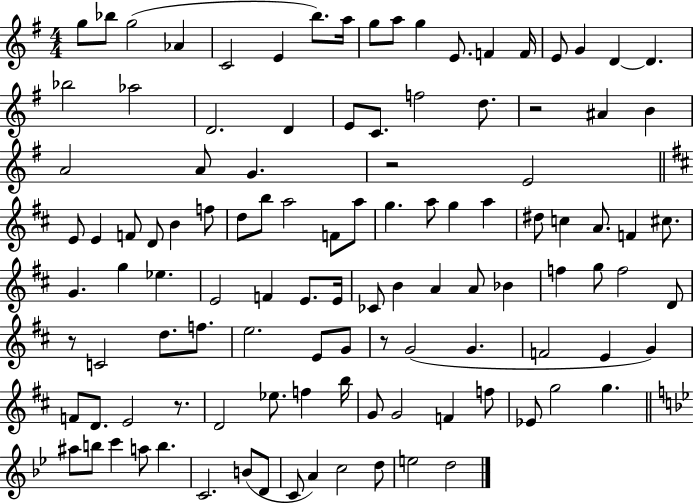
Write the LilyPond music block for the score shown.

{
  \clef treble
  \numericTimeSignature
  \time 4/4
  \key g \major
  g''8 bes''8 g''2( aes'4 | c'2 e'4 b''8.) a''16 | g''8 a''8 g''4 e'8. f'4 f'16 | e'8 g'4 d'4~ d'4. | \break bes''2 aes''2 | d'2. d'4 | e'8 c'8. f''2 d''8. | r2 ais'4 b'4 | \break a'2 a'8 g'4. | r2 e'2 | \bar "||" \break \key d \major e'8 e'4 f'8 d'8 b'4 f''8 | d''8 b''8 a''2 f'8 a''8 | g''4. a''8 g''4 a''4 | dis''8 c''4 a'8. f'4 cis''8. | \break g'4. g''4 ees''4. | e'2 f'4 e'8. e'16 | ces'8 b'4 a'4 a'8 bes'4 | f''4 g''8 f''2 d'8 | \break r8 c'2 d''8. f''8. | e''2. e'8 g'8 | r8 g'2( g'4. | f'2 e'4 g'4) | \break f'8 d'8. e'2 r8. | d'2 ees''8. f''4 b''16 | g'8 g'2 f'4 f''8 | ees'8 g''2 g''4. | \break \bar "||" \break \key g \minor ais''8 b''8 c'''4 a''8 b''4. | c'2. b'8( d'8 | c'8 a'4) c''2 d''8 | e''2 d''2 | \break \bar "|."
}